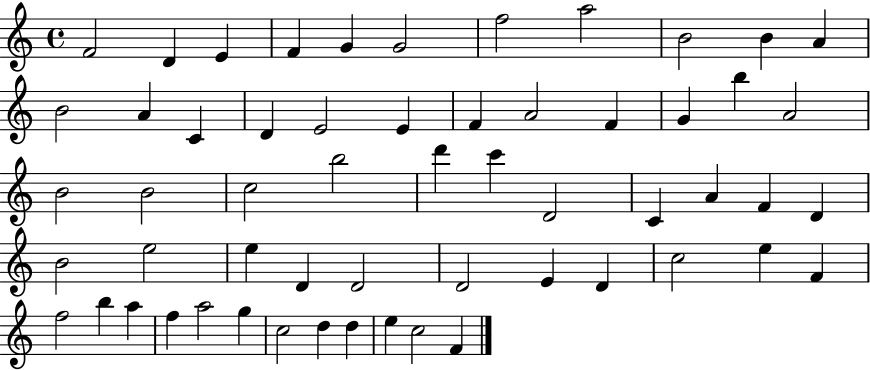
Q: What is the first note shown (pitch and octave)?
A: F4